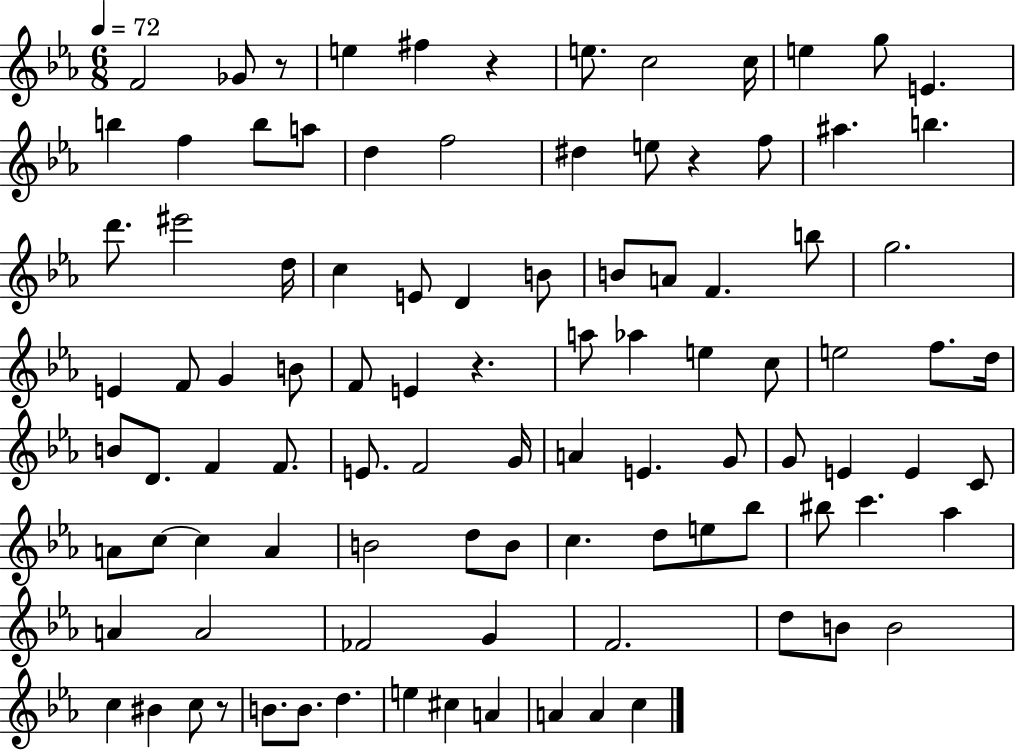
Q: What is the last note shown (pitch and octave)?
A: C5